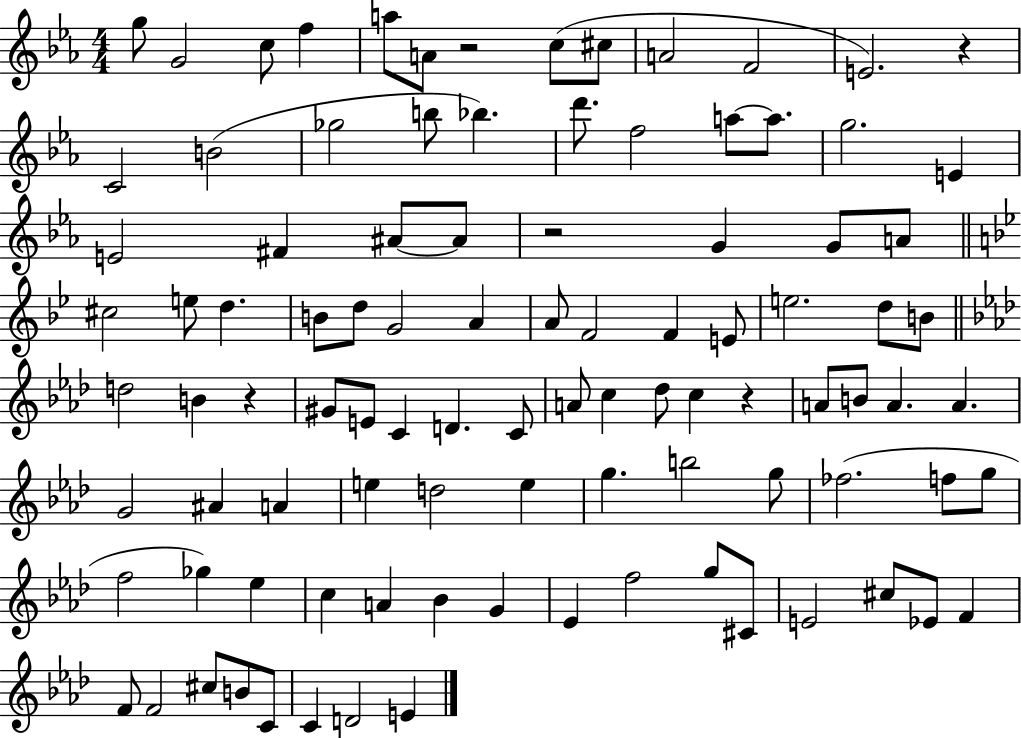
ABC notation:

X:1
T:
M:4/4
L:1/8
K:Eb
g G4 c f2 | =a =A z4 (c ^c | =A4 F4 | =E6) z2 |
C4 (=B4 | _g4 =b _b3) | d'3/2 f4 =a- =a3/2 | g6 =E2 |
=E4 ^F2 ^A- ^A | z4 G2 G =A ||
K:Bb
^c4 =e d3 | =B d G4 A2 | A F4 F2 =E | =e6 d =B ||
K:Fm
=d4 =B2 z2 | ^G =E C2 =D3 C | =A c2 d c2 z2 | =A =B =A3 =A3 |
G4 ^A2 =A2 | =e2 =d4 =e2 | g3 =b4 g | (_f6 =f g |
f4 _g2) e2 | c2 =A2 B2 G2 | E2 f4 g ^C | =E4 ^c _E F2 |
F F4 ^c =B =C | C2 =D4 =E2 |]